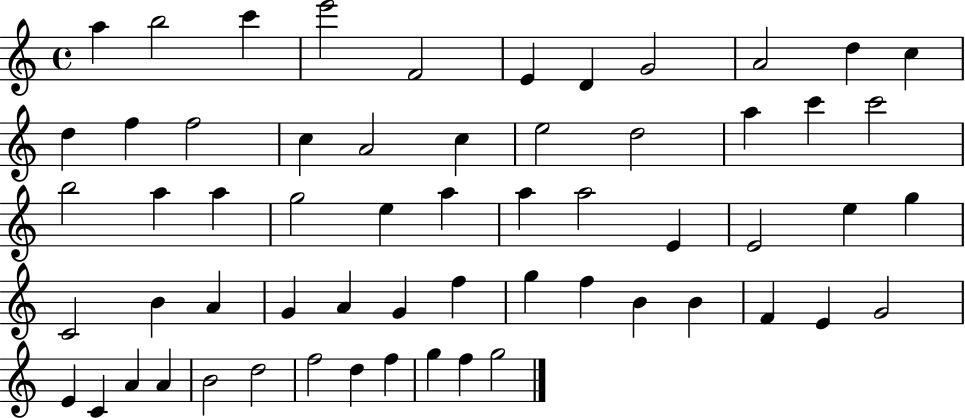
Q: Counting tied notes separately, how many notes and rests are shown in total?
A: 60